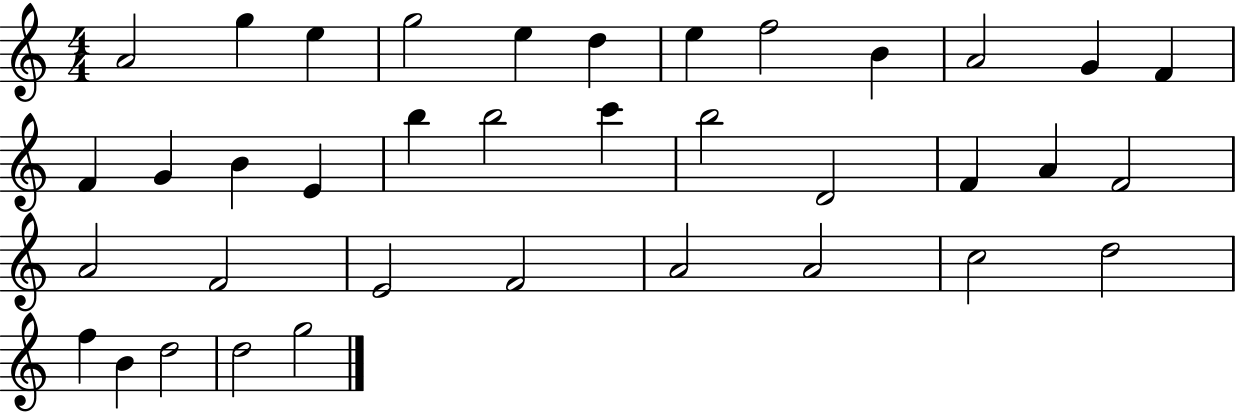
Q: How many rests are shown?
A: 0